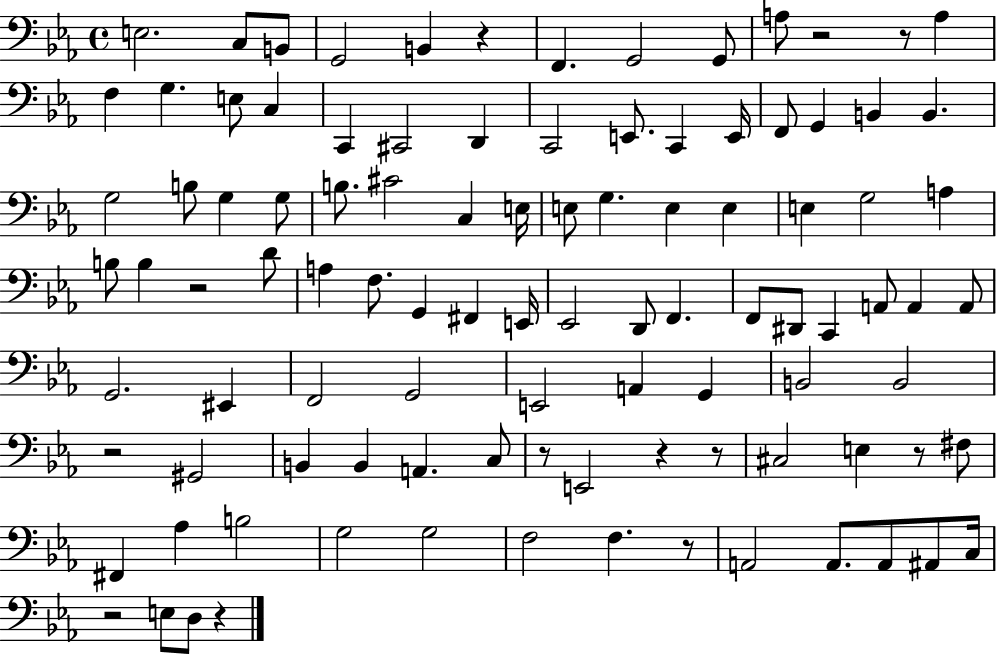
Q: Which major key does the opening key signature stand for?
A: Eb major